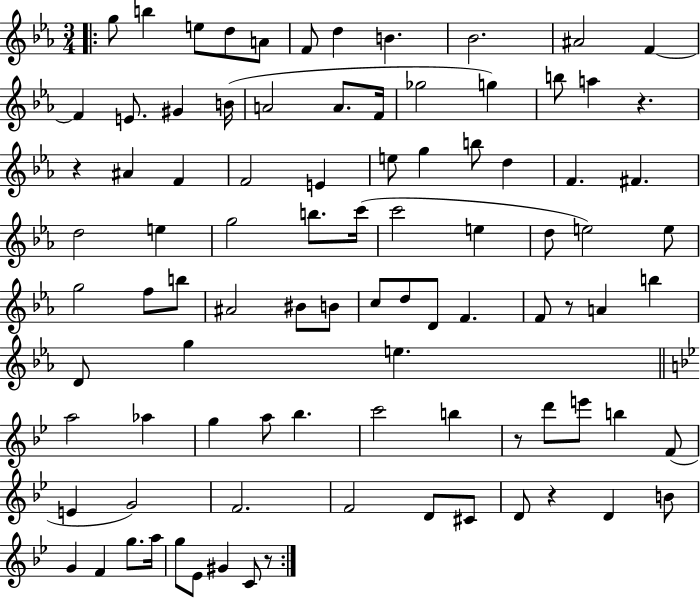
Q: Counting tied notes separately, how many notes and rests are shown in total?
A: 92